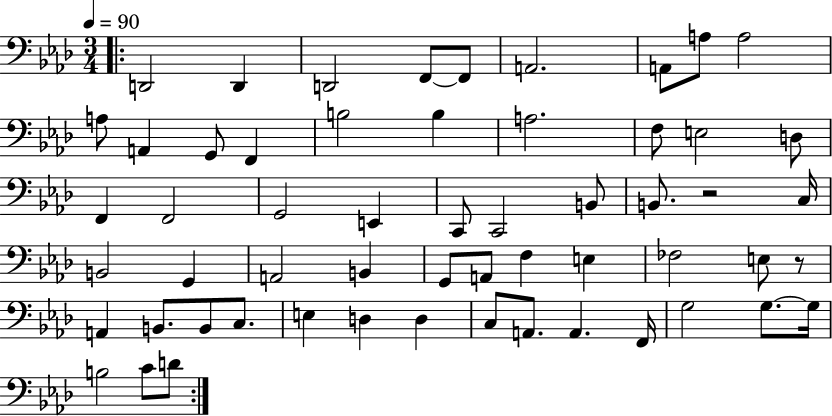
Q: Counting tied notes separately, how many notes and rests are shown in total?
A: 57